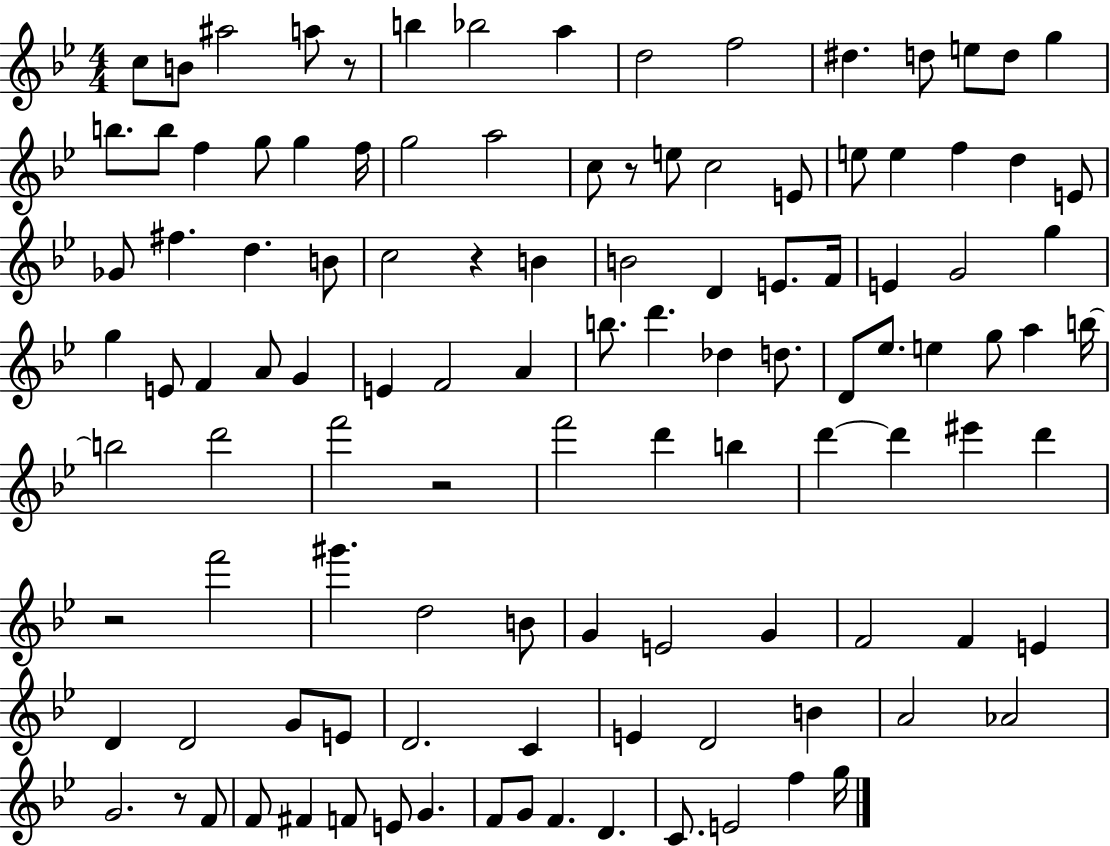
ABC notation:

X:1
T:
M:4/4
L:1/8
K:Bb
c =B ^a4 =a z | =b2 _b4 a2 | d4 f4 | ^d3 =d =e =d g2 |
=b3/2 =b f2 g g2 f/2 | g4 a4 | c z =e c4 =E | =e =e2 f2 d2 =E |
_G ^f3 d3 =B | c4 z2 =B2 | =B4 D2 =E3/2 F/2 | =E2 G4 g2 |
g2 =E F2 A G2 | =E2 F4 A2 | =b3/2 d'3 _d2 =d3/2 | D e3/2 =e2 g a2 =b/2- |
=b4 d'4 | f'4 z4 | f'4 d'2 =b2 | d'2- d'2 ^e'2 d'2 |
z4 f'4 | ^g'3 d4 =B | G2 =E4 G2 | F4 F2 =E2 |
D2 D4 G =E | D6 C2 | =E2 D4 =B2 | A4 _A4 |
G6 z F | F ^F2 =F =E G3 | F G F3 D3 | C3/2 =E4 f2 g/2 |]